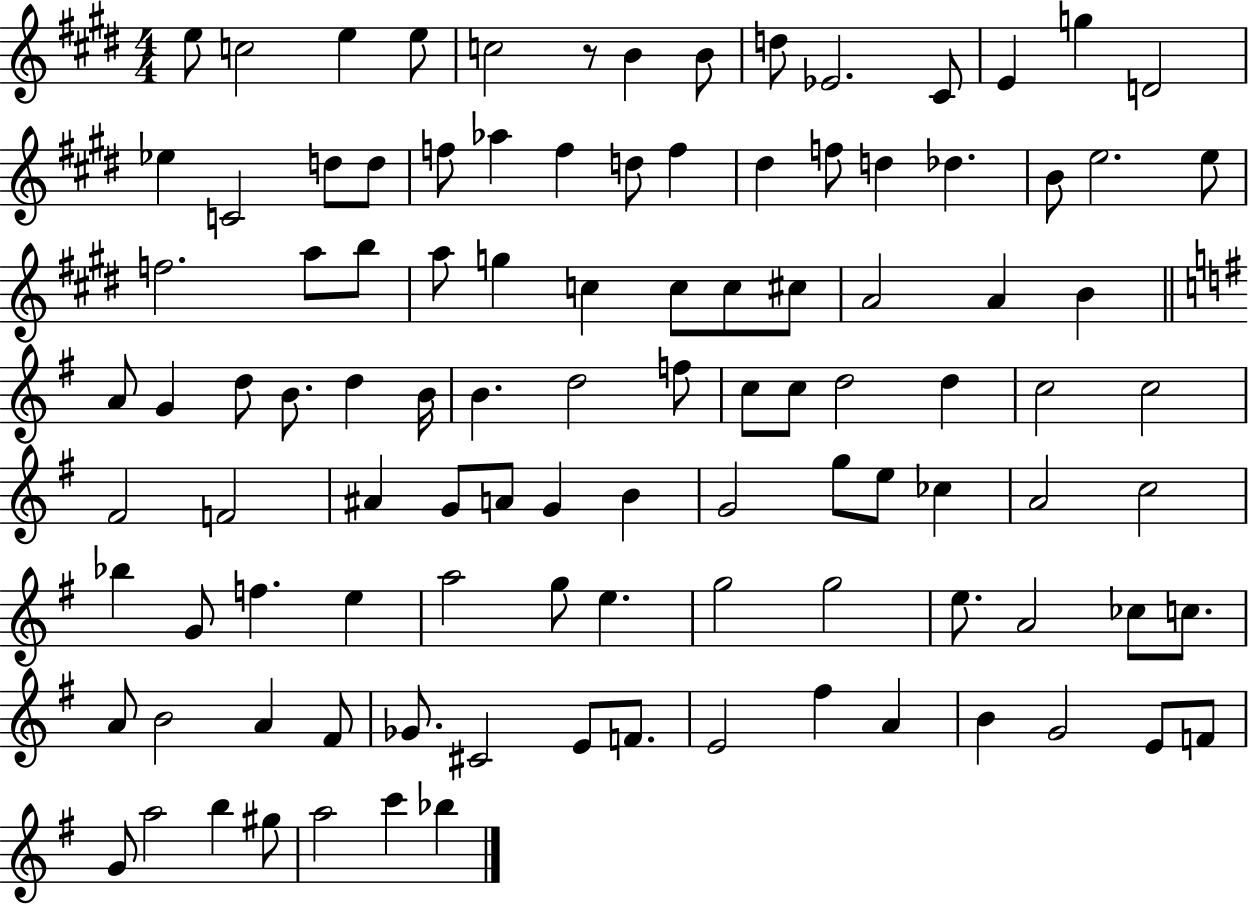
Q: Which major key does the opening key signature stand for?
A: E major